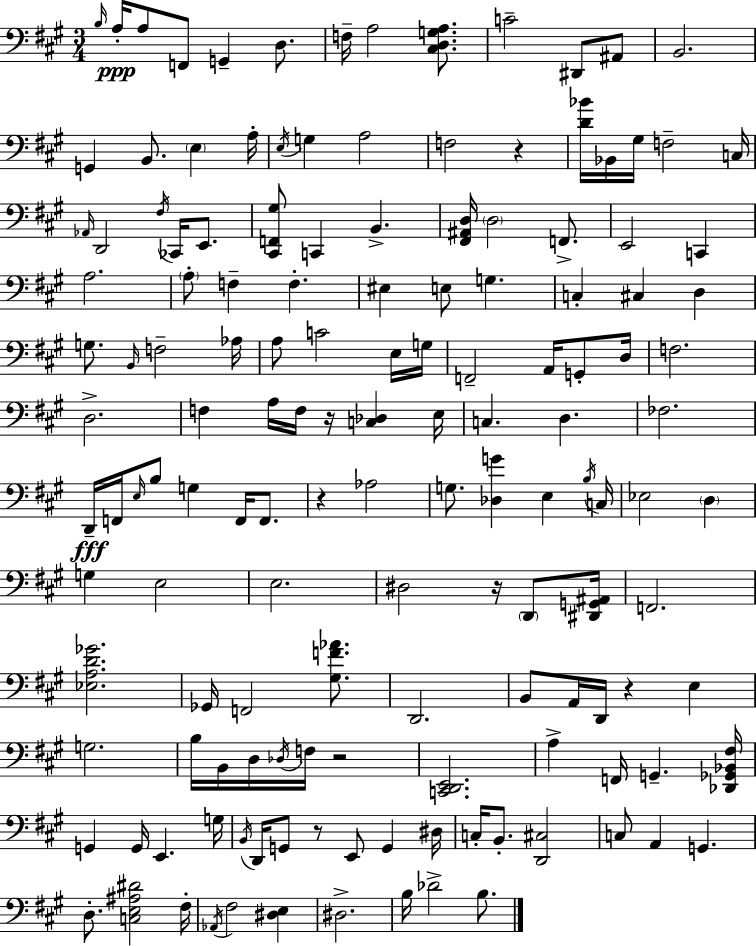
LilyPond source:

{
  \clef bass
  \numericTimeSignature
  \time 3/4
  \key a \major
  \grace { b16 }\ppp a16-. a8 f,8 g,4-- d8. | f16-- a2 <cis d g a>8. | c'2-- dis,8 ais,8 | b,2. | \break g,4 b,8. \parenthesize e4 a16-. | \acciaccatura { e16 } g4 a2 | f2 r4 | <d' bes'>16 bes,16 gis16 f2-- c16 | \break \grace { aes,16 } d,2 \acciaccatura { fis16 } ces,16 e,8. | <cis, f, gis>8 c,4 b,4.-> | <fis, ais, d>16 \parenthesize d2 f,8.-> | e,2 c,4 | \break a2. | \parenthesize a8-. f4-- f4.-. | eis4 e8 g4. | c4-. cis4 d4 | \break g8. \grace { b,16 } f2-- aes16 | a8 c'2 e16 g16 | f,2-- a,16 g,8-. d16 | f2. | \break d2.-> | f4 a16 f16 r16 <c des>4 e16 | c4. d4. | fes2. | \break d,16--\fff f,16 \grace { e16 } b8 g4 f,16 f,8. | r4 aes2 | g8. <des g'>4 e4 \acciaccatura { b16 } c16 | ees2 \parenthesize d4 | \break g4 e2 | e2. | dis2 r16 \parenthesize d,8 <dis, g, ais,>16 | f,2. | \break <ees a d' ges'>2. | ges,16 f,2 <gis f' aes'>8. | d,2. | b,8 a,16 d,16 r4 e4 | \break g2. | b16 b,16 d16 \acciaccatura { des16 } f16 r2 | <c, d, e,>2. | a4-> f,16 g,4.-- <des, ges, bes, fis>16 | \break g,4 g,16 e,4. g16 | \acciaccatura { b,16 } d,16 g,8 r8 e,8 g,4 dis16 | c16-. b,8.-. <d, cis>2 | c8 a,4 g,4. | \break d8.-. <c e ais dis'>2 fis16-. | \acciaccatura { aes,16 } fis2 <dis e>4 | dis2.-> | b16 des'2-> b8. | \break \bar "|."
}